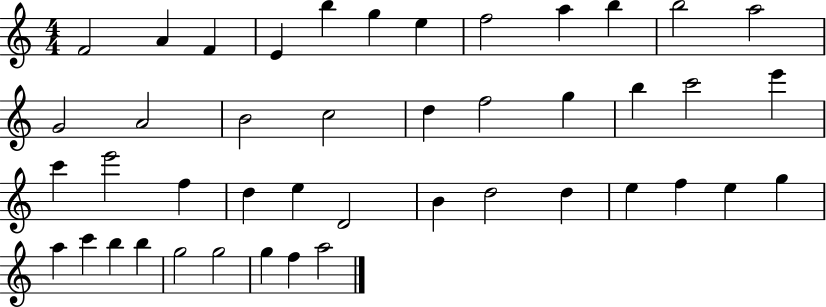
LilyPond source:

{
  \clef treble
  \numericTimeSignature
  \time 4/4
  \key c \major
  f'2 a'4 f'4 | e'4 b''4 g''4 e''4 | f''2 a''4 b''4 | b''2 a''2 | \break g'2 a'2 | b'2 c''2 | d''4 f''2 g''4 | b''4 c'''2 e'''4 | \break c'''4 e'''2 f''4 | d''4 e''4 d'2 | b'4 d''2 d''4 | e''4 f''4 e''4 g''4 | \break a''4 c'''4 b''4 b''4 | g''2 g''2 | g''4 f''4 a''2 | \bar "|."
}